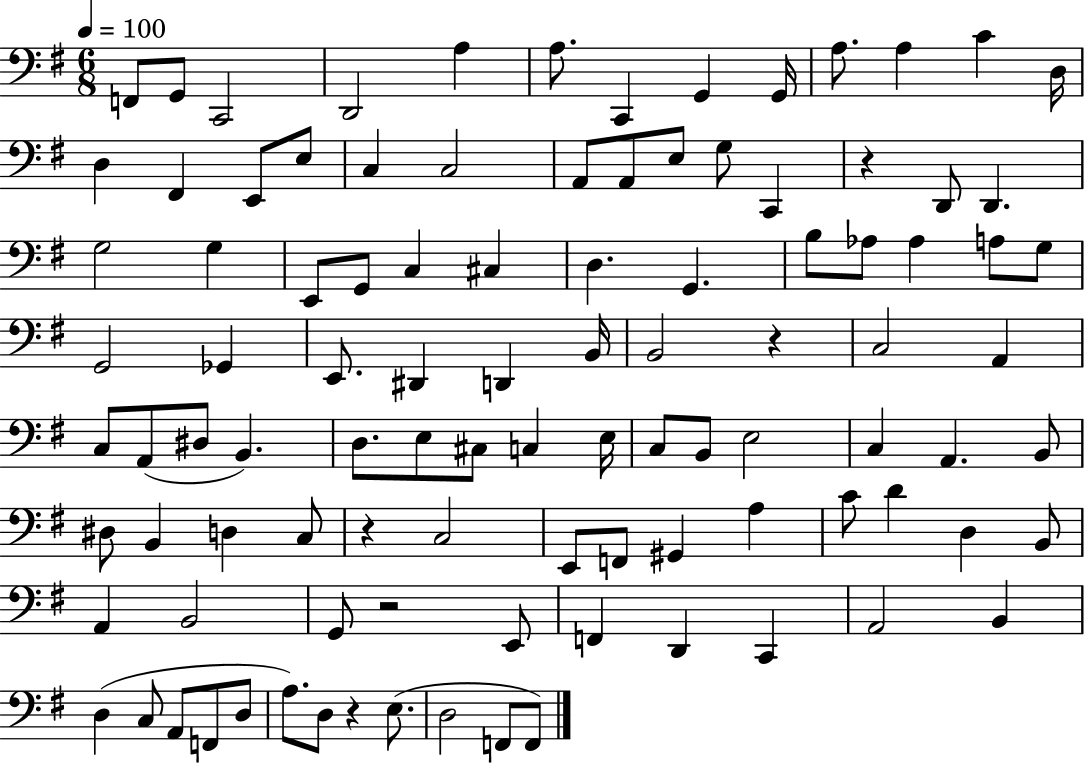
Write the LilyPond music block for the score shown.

{
  \clef bass
  \numericTimeSignature
  \time 6/8
  \key g \major
  \tempo 4 = 100
  f,8 g,8 c,2 | d,2 a4 | a8. c,4 g,4 g,16 | a8. a4 c'4 d16 | \break d4 fis,4 e,8 e8 | c4 c2 | a,8 a,8 e8 g8 c,4 | r4 d,8 d,4. | \break g2 g4 | e,8 g,8 c4 cis4 | d4. g,4. | b8 aes8 aes4 a8 g8 | \break g,2 ges,4 | e,8. dis,4 d,4 b,16 | b,2 r4 | c2 a,4 | \break c8 a,8( dis8 b,4.) | d8. e8 cis8 c4 e16 | c8 b,8 e2 | c4 a,4. b,8 | \break dis8 b,4 d4 c8 | r4 c2 | e,8 f,8 gis,4 a4 | c'8 d'4 d4 b,8 | \break a,4 b,2 | g,8 r2 e,8 | f,4 d,4 c,4 | a,2 b,4 | \break d4( c8 a,8 f,8 d8 | a8.) d8 r4 e8.( | d2 f,8 f,8) | \bar "|."
}